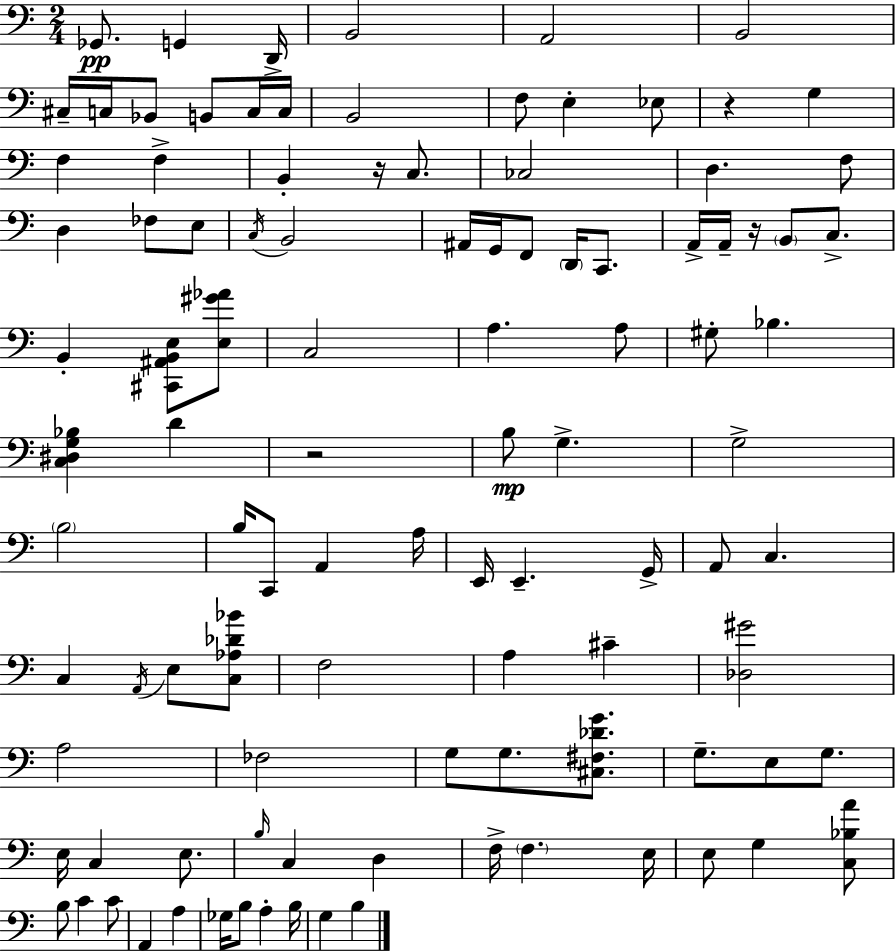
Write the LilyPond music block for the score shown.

{
  \clef bass
  \numericTimeSignature
  \time 2/4
  \key a \minor
  ges,8.\pp g,4 d,16-> | b,2 | a,2 | b,2 | \break cis16-- c16 bes,8 b,8 c16 c16 | b,2 | f8 e4-. ees8 | r4 g4 | \break f4 f4-> | b,4-. r16 c8. | ces2 | d4. f8 | \break d4 fes8 e8 | \acciaccatura { c16 } b,2 | ais,16 g,16 f,8 \parenthesize d,16 c,8. | a,16-> a,16-- r16 \parenthesize b,8 c8.-> | \break b,4-. <cis, ais, b, e>8 <e gis' aes'>8 | c2 | a4. a8 | gis8-. bes4. | \break <c dis g bes>4 d'4 | r2 | b8\mp g4.-> | g2-> | \break \parenthesize b2 | b16 c,8 a,4 a16 | e,16 e,4.-- g,16-> | a,8 c4. | \break c4 \acciaccatura { a,16 } e8 <c aes des' bes'>8 | f2 | a4 cis'4-- | <des gis'>2 | \break a2 | fes2 | g8 g8. <cis fis des' g'>8. | g8.-- e8 g8. | \break e16 c4 e8. | \grace { b16 } c4 d4 | f16-> \parenthesize f4. e16 | e8 g4 <c bes a'>8 | \break b8 c'4 c'8 | a,4 a4 | ges16 b8 a4-. b16 | g4 b4 | \break \bar "|."
}